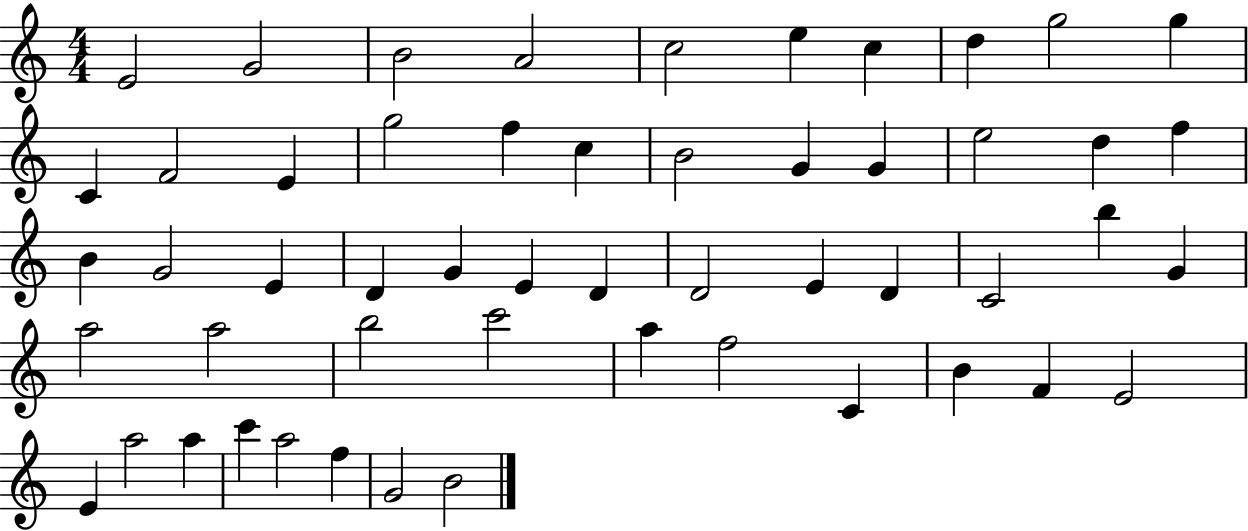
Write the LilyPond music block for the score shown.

{
  \clef treble
  \numericTimeSignature
  \time 4/4
  \key c \major
  e'2 g'2 | b'2 a'2 | c''2 e''4 c''4 | d''4 g''2 g''4 | \break c'4 f'2 e'4 | g''2 f''4 c''4 | b'2 g'4 g'4 | e''2 d''4 f''4 | \break b'4 g'2 e'4 | d'4 g'4 e'4 d'4 | d'2 e'4 d'4 | c'2 b''4 g'4 | \break a''2 a''2 | b''2 c'''2 | a''4 f''2 c'4 | b'4 f'4 e'2 | \break e'4 a''2 a''4 | c'''4 a''2 f''4 | g'2 b'2 | \bar "|."
}